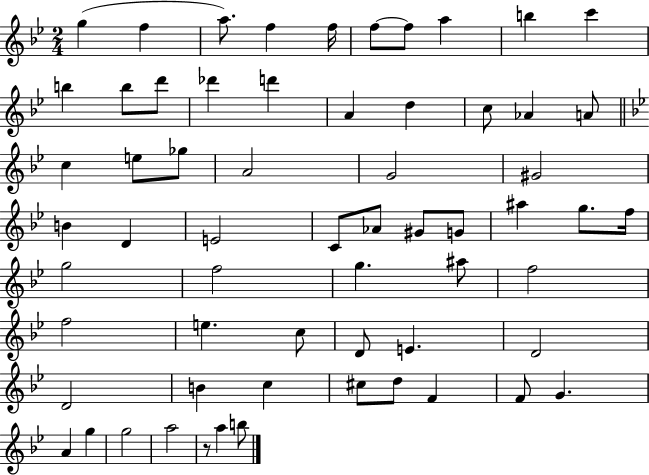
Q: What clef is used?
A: treble